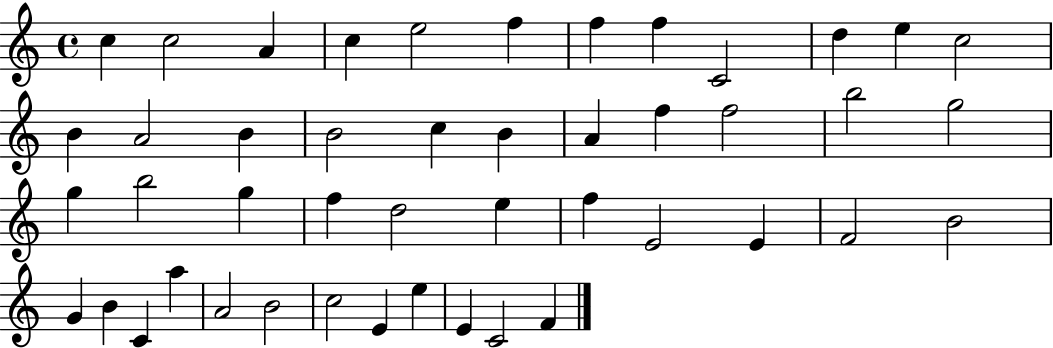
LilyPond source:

{
  \clef treble
  \time 4/4
  \defaultTimeSignature
  \key c \major
  c''4 c''2 a'4 | c''4 e''2 f''4 | f''4 f''4 c'2 | d''4 e''4 c''2 | \break b'4 a'2 b'4 | b'2 c''4 b'4 | a'4 f''4 f''2 | b''2 g''2 | \break g''4 b''2 g''4 | f''4 d''2 e''4 | f''4 e'2 e'4 | f'2 b'2 | \break g'4 b'4 c'4 a''4 | a'2 b'2 | c''2 e'4 e''4 | e'4 c'2 f'4 | \break \bar "|."
}